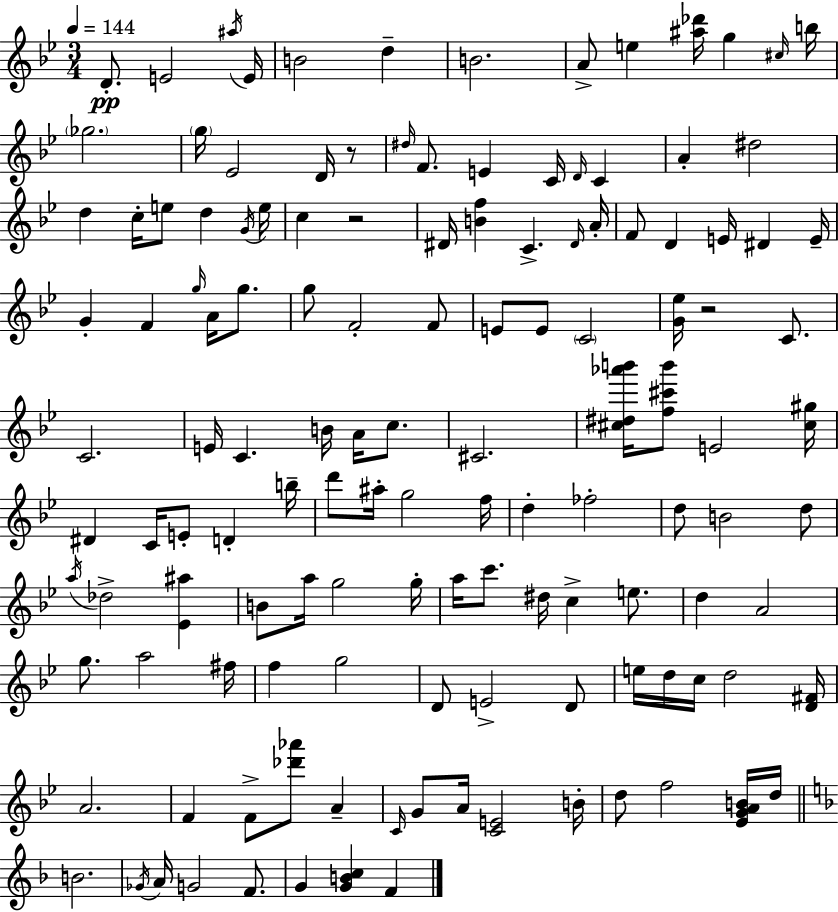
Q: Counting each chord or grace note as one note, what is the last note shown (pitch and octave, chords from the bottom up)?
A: F4